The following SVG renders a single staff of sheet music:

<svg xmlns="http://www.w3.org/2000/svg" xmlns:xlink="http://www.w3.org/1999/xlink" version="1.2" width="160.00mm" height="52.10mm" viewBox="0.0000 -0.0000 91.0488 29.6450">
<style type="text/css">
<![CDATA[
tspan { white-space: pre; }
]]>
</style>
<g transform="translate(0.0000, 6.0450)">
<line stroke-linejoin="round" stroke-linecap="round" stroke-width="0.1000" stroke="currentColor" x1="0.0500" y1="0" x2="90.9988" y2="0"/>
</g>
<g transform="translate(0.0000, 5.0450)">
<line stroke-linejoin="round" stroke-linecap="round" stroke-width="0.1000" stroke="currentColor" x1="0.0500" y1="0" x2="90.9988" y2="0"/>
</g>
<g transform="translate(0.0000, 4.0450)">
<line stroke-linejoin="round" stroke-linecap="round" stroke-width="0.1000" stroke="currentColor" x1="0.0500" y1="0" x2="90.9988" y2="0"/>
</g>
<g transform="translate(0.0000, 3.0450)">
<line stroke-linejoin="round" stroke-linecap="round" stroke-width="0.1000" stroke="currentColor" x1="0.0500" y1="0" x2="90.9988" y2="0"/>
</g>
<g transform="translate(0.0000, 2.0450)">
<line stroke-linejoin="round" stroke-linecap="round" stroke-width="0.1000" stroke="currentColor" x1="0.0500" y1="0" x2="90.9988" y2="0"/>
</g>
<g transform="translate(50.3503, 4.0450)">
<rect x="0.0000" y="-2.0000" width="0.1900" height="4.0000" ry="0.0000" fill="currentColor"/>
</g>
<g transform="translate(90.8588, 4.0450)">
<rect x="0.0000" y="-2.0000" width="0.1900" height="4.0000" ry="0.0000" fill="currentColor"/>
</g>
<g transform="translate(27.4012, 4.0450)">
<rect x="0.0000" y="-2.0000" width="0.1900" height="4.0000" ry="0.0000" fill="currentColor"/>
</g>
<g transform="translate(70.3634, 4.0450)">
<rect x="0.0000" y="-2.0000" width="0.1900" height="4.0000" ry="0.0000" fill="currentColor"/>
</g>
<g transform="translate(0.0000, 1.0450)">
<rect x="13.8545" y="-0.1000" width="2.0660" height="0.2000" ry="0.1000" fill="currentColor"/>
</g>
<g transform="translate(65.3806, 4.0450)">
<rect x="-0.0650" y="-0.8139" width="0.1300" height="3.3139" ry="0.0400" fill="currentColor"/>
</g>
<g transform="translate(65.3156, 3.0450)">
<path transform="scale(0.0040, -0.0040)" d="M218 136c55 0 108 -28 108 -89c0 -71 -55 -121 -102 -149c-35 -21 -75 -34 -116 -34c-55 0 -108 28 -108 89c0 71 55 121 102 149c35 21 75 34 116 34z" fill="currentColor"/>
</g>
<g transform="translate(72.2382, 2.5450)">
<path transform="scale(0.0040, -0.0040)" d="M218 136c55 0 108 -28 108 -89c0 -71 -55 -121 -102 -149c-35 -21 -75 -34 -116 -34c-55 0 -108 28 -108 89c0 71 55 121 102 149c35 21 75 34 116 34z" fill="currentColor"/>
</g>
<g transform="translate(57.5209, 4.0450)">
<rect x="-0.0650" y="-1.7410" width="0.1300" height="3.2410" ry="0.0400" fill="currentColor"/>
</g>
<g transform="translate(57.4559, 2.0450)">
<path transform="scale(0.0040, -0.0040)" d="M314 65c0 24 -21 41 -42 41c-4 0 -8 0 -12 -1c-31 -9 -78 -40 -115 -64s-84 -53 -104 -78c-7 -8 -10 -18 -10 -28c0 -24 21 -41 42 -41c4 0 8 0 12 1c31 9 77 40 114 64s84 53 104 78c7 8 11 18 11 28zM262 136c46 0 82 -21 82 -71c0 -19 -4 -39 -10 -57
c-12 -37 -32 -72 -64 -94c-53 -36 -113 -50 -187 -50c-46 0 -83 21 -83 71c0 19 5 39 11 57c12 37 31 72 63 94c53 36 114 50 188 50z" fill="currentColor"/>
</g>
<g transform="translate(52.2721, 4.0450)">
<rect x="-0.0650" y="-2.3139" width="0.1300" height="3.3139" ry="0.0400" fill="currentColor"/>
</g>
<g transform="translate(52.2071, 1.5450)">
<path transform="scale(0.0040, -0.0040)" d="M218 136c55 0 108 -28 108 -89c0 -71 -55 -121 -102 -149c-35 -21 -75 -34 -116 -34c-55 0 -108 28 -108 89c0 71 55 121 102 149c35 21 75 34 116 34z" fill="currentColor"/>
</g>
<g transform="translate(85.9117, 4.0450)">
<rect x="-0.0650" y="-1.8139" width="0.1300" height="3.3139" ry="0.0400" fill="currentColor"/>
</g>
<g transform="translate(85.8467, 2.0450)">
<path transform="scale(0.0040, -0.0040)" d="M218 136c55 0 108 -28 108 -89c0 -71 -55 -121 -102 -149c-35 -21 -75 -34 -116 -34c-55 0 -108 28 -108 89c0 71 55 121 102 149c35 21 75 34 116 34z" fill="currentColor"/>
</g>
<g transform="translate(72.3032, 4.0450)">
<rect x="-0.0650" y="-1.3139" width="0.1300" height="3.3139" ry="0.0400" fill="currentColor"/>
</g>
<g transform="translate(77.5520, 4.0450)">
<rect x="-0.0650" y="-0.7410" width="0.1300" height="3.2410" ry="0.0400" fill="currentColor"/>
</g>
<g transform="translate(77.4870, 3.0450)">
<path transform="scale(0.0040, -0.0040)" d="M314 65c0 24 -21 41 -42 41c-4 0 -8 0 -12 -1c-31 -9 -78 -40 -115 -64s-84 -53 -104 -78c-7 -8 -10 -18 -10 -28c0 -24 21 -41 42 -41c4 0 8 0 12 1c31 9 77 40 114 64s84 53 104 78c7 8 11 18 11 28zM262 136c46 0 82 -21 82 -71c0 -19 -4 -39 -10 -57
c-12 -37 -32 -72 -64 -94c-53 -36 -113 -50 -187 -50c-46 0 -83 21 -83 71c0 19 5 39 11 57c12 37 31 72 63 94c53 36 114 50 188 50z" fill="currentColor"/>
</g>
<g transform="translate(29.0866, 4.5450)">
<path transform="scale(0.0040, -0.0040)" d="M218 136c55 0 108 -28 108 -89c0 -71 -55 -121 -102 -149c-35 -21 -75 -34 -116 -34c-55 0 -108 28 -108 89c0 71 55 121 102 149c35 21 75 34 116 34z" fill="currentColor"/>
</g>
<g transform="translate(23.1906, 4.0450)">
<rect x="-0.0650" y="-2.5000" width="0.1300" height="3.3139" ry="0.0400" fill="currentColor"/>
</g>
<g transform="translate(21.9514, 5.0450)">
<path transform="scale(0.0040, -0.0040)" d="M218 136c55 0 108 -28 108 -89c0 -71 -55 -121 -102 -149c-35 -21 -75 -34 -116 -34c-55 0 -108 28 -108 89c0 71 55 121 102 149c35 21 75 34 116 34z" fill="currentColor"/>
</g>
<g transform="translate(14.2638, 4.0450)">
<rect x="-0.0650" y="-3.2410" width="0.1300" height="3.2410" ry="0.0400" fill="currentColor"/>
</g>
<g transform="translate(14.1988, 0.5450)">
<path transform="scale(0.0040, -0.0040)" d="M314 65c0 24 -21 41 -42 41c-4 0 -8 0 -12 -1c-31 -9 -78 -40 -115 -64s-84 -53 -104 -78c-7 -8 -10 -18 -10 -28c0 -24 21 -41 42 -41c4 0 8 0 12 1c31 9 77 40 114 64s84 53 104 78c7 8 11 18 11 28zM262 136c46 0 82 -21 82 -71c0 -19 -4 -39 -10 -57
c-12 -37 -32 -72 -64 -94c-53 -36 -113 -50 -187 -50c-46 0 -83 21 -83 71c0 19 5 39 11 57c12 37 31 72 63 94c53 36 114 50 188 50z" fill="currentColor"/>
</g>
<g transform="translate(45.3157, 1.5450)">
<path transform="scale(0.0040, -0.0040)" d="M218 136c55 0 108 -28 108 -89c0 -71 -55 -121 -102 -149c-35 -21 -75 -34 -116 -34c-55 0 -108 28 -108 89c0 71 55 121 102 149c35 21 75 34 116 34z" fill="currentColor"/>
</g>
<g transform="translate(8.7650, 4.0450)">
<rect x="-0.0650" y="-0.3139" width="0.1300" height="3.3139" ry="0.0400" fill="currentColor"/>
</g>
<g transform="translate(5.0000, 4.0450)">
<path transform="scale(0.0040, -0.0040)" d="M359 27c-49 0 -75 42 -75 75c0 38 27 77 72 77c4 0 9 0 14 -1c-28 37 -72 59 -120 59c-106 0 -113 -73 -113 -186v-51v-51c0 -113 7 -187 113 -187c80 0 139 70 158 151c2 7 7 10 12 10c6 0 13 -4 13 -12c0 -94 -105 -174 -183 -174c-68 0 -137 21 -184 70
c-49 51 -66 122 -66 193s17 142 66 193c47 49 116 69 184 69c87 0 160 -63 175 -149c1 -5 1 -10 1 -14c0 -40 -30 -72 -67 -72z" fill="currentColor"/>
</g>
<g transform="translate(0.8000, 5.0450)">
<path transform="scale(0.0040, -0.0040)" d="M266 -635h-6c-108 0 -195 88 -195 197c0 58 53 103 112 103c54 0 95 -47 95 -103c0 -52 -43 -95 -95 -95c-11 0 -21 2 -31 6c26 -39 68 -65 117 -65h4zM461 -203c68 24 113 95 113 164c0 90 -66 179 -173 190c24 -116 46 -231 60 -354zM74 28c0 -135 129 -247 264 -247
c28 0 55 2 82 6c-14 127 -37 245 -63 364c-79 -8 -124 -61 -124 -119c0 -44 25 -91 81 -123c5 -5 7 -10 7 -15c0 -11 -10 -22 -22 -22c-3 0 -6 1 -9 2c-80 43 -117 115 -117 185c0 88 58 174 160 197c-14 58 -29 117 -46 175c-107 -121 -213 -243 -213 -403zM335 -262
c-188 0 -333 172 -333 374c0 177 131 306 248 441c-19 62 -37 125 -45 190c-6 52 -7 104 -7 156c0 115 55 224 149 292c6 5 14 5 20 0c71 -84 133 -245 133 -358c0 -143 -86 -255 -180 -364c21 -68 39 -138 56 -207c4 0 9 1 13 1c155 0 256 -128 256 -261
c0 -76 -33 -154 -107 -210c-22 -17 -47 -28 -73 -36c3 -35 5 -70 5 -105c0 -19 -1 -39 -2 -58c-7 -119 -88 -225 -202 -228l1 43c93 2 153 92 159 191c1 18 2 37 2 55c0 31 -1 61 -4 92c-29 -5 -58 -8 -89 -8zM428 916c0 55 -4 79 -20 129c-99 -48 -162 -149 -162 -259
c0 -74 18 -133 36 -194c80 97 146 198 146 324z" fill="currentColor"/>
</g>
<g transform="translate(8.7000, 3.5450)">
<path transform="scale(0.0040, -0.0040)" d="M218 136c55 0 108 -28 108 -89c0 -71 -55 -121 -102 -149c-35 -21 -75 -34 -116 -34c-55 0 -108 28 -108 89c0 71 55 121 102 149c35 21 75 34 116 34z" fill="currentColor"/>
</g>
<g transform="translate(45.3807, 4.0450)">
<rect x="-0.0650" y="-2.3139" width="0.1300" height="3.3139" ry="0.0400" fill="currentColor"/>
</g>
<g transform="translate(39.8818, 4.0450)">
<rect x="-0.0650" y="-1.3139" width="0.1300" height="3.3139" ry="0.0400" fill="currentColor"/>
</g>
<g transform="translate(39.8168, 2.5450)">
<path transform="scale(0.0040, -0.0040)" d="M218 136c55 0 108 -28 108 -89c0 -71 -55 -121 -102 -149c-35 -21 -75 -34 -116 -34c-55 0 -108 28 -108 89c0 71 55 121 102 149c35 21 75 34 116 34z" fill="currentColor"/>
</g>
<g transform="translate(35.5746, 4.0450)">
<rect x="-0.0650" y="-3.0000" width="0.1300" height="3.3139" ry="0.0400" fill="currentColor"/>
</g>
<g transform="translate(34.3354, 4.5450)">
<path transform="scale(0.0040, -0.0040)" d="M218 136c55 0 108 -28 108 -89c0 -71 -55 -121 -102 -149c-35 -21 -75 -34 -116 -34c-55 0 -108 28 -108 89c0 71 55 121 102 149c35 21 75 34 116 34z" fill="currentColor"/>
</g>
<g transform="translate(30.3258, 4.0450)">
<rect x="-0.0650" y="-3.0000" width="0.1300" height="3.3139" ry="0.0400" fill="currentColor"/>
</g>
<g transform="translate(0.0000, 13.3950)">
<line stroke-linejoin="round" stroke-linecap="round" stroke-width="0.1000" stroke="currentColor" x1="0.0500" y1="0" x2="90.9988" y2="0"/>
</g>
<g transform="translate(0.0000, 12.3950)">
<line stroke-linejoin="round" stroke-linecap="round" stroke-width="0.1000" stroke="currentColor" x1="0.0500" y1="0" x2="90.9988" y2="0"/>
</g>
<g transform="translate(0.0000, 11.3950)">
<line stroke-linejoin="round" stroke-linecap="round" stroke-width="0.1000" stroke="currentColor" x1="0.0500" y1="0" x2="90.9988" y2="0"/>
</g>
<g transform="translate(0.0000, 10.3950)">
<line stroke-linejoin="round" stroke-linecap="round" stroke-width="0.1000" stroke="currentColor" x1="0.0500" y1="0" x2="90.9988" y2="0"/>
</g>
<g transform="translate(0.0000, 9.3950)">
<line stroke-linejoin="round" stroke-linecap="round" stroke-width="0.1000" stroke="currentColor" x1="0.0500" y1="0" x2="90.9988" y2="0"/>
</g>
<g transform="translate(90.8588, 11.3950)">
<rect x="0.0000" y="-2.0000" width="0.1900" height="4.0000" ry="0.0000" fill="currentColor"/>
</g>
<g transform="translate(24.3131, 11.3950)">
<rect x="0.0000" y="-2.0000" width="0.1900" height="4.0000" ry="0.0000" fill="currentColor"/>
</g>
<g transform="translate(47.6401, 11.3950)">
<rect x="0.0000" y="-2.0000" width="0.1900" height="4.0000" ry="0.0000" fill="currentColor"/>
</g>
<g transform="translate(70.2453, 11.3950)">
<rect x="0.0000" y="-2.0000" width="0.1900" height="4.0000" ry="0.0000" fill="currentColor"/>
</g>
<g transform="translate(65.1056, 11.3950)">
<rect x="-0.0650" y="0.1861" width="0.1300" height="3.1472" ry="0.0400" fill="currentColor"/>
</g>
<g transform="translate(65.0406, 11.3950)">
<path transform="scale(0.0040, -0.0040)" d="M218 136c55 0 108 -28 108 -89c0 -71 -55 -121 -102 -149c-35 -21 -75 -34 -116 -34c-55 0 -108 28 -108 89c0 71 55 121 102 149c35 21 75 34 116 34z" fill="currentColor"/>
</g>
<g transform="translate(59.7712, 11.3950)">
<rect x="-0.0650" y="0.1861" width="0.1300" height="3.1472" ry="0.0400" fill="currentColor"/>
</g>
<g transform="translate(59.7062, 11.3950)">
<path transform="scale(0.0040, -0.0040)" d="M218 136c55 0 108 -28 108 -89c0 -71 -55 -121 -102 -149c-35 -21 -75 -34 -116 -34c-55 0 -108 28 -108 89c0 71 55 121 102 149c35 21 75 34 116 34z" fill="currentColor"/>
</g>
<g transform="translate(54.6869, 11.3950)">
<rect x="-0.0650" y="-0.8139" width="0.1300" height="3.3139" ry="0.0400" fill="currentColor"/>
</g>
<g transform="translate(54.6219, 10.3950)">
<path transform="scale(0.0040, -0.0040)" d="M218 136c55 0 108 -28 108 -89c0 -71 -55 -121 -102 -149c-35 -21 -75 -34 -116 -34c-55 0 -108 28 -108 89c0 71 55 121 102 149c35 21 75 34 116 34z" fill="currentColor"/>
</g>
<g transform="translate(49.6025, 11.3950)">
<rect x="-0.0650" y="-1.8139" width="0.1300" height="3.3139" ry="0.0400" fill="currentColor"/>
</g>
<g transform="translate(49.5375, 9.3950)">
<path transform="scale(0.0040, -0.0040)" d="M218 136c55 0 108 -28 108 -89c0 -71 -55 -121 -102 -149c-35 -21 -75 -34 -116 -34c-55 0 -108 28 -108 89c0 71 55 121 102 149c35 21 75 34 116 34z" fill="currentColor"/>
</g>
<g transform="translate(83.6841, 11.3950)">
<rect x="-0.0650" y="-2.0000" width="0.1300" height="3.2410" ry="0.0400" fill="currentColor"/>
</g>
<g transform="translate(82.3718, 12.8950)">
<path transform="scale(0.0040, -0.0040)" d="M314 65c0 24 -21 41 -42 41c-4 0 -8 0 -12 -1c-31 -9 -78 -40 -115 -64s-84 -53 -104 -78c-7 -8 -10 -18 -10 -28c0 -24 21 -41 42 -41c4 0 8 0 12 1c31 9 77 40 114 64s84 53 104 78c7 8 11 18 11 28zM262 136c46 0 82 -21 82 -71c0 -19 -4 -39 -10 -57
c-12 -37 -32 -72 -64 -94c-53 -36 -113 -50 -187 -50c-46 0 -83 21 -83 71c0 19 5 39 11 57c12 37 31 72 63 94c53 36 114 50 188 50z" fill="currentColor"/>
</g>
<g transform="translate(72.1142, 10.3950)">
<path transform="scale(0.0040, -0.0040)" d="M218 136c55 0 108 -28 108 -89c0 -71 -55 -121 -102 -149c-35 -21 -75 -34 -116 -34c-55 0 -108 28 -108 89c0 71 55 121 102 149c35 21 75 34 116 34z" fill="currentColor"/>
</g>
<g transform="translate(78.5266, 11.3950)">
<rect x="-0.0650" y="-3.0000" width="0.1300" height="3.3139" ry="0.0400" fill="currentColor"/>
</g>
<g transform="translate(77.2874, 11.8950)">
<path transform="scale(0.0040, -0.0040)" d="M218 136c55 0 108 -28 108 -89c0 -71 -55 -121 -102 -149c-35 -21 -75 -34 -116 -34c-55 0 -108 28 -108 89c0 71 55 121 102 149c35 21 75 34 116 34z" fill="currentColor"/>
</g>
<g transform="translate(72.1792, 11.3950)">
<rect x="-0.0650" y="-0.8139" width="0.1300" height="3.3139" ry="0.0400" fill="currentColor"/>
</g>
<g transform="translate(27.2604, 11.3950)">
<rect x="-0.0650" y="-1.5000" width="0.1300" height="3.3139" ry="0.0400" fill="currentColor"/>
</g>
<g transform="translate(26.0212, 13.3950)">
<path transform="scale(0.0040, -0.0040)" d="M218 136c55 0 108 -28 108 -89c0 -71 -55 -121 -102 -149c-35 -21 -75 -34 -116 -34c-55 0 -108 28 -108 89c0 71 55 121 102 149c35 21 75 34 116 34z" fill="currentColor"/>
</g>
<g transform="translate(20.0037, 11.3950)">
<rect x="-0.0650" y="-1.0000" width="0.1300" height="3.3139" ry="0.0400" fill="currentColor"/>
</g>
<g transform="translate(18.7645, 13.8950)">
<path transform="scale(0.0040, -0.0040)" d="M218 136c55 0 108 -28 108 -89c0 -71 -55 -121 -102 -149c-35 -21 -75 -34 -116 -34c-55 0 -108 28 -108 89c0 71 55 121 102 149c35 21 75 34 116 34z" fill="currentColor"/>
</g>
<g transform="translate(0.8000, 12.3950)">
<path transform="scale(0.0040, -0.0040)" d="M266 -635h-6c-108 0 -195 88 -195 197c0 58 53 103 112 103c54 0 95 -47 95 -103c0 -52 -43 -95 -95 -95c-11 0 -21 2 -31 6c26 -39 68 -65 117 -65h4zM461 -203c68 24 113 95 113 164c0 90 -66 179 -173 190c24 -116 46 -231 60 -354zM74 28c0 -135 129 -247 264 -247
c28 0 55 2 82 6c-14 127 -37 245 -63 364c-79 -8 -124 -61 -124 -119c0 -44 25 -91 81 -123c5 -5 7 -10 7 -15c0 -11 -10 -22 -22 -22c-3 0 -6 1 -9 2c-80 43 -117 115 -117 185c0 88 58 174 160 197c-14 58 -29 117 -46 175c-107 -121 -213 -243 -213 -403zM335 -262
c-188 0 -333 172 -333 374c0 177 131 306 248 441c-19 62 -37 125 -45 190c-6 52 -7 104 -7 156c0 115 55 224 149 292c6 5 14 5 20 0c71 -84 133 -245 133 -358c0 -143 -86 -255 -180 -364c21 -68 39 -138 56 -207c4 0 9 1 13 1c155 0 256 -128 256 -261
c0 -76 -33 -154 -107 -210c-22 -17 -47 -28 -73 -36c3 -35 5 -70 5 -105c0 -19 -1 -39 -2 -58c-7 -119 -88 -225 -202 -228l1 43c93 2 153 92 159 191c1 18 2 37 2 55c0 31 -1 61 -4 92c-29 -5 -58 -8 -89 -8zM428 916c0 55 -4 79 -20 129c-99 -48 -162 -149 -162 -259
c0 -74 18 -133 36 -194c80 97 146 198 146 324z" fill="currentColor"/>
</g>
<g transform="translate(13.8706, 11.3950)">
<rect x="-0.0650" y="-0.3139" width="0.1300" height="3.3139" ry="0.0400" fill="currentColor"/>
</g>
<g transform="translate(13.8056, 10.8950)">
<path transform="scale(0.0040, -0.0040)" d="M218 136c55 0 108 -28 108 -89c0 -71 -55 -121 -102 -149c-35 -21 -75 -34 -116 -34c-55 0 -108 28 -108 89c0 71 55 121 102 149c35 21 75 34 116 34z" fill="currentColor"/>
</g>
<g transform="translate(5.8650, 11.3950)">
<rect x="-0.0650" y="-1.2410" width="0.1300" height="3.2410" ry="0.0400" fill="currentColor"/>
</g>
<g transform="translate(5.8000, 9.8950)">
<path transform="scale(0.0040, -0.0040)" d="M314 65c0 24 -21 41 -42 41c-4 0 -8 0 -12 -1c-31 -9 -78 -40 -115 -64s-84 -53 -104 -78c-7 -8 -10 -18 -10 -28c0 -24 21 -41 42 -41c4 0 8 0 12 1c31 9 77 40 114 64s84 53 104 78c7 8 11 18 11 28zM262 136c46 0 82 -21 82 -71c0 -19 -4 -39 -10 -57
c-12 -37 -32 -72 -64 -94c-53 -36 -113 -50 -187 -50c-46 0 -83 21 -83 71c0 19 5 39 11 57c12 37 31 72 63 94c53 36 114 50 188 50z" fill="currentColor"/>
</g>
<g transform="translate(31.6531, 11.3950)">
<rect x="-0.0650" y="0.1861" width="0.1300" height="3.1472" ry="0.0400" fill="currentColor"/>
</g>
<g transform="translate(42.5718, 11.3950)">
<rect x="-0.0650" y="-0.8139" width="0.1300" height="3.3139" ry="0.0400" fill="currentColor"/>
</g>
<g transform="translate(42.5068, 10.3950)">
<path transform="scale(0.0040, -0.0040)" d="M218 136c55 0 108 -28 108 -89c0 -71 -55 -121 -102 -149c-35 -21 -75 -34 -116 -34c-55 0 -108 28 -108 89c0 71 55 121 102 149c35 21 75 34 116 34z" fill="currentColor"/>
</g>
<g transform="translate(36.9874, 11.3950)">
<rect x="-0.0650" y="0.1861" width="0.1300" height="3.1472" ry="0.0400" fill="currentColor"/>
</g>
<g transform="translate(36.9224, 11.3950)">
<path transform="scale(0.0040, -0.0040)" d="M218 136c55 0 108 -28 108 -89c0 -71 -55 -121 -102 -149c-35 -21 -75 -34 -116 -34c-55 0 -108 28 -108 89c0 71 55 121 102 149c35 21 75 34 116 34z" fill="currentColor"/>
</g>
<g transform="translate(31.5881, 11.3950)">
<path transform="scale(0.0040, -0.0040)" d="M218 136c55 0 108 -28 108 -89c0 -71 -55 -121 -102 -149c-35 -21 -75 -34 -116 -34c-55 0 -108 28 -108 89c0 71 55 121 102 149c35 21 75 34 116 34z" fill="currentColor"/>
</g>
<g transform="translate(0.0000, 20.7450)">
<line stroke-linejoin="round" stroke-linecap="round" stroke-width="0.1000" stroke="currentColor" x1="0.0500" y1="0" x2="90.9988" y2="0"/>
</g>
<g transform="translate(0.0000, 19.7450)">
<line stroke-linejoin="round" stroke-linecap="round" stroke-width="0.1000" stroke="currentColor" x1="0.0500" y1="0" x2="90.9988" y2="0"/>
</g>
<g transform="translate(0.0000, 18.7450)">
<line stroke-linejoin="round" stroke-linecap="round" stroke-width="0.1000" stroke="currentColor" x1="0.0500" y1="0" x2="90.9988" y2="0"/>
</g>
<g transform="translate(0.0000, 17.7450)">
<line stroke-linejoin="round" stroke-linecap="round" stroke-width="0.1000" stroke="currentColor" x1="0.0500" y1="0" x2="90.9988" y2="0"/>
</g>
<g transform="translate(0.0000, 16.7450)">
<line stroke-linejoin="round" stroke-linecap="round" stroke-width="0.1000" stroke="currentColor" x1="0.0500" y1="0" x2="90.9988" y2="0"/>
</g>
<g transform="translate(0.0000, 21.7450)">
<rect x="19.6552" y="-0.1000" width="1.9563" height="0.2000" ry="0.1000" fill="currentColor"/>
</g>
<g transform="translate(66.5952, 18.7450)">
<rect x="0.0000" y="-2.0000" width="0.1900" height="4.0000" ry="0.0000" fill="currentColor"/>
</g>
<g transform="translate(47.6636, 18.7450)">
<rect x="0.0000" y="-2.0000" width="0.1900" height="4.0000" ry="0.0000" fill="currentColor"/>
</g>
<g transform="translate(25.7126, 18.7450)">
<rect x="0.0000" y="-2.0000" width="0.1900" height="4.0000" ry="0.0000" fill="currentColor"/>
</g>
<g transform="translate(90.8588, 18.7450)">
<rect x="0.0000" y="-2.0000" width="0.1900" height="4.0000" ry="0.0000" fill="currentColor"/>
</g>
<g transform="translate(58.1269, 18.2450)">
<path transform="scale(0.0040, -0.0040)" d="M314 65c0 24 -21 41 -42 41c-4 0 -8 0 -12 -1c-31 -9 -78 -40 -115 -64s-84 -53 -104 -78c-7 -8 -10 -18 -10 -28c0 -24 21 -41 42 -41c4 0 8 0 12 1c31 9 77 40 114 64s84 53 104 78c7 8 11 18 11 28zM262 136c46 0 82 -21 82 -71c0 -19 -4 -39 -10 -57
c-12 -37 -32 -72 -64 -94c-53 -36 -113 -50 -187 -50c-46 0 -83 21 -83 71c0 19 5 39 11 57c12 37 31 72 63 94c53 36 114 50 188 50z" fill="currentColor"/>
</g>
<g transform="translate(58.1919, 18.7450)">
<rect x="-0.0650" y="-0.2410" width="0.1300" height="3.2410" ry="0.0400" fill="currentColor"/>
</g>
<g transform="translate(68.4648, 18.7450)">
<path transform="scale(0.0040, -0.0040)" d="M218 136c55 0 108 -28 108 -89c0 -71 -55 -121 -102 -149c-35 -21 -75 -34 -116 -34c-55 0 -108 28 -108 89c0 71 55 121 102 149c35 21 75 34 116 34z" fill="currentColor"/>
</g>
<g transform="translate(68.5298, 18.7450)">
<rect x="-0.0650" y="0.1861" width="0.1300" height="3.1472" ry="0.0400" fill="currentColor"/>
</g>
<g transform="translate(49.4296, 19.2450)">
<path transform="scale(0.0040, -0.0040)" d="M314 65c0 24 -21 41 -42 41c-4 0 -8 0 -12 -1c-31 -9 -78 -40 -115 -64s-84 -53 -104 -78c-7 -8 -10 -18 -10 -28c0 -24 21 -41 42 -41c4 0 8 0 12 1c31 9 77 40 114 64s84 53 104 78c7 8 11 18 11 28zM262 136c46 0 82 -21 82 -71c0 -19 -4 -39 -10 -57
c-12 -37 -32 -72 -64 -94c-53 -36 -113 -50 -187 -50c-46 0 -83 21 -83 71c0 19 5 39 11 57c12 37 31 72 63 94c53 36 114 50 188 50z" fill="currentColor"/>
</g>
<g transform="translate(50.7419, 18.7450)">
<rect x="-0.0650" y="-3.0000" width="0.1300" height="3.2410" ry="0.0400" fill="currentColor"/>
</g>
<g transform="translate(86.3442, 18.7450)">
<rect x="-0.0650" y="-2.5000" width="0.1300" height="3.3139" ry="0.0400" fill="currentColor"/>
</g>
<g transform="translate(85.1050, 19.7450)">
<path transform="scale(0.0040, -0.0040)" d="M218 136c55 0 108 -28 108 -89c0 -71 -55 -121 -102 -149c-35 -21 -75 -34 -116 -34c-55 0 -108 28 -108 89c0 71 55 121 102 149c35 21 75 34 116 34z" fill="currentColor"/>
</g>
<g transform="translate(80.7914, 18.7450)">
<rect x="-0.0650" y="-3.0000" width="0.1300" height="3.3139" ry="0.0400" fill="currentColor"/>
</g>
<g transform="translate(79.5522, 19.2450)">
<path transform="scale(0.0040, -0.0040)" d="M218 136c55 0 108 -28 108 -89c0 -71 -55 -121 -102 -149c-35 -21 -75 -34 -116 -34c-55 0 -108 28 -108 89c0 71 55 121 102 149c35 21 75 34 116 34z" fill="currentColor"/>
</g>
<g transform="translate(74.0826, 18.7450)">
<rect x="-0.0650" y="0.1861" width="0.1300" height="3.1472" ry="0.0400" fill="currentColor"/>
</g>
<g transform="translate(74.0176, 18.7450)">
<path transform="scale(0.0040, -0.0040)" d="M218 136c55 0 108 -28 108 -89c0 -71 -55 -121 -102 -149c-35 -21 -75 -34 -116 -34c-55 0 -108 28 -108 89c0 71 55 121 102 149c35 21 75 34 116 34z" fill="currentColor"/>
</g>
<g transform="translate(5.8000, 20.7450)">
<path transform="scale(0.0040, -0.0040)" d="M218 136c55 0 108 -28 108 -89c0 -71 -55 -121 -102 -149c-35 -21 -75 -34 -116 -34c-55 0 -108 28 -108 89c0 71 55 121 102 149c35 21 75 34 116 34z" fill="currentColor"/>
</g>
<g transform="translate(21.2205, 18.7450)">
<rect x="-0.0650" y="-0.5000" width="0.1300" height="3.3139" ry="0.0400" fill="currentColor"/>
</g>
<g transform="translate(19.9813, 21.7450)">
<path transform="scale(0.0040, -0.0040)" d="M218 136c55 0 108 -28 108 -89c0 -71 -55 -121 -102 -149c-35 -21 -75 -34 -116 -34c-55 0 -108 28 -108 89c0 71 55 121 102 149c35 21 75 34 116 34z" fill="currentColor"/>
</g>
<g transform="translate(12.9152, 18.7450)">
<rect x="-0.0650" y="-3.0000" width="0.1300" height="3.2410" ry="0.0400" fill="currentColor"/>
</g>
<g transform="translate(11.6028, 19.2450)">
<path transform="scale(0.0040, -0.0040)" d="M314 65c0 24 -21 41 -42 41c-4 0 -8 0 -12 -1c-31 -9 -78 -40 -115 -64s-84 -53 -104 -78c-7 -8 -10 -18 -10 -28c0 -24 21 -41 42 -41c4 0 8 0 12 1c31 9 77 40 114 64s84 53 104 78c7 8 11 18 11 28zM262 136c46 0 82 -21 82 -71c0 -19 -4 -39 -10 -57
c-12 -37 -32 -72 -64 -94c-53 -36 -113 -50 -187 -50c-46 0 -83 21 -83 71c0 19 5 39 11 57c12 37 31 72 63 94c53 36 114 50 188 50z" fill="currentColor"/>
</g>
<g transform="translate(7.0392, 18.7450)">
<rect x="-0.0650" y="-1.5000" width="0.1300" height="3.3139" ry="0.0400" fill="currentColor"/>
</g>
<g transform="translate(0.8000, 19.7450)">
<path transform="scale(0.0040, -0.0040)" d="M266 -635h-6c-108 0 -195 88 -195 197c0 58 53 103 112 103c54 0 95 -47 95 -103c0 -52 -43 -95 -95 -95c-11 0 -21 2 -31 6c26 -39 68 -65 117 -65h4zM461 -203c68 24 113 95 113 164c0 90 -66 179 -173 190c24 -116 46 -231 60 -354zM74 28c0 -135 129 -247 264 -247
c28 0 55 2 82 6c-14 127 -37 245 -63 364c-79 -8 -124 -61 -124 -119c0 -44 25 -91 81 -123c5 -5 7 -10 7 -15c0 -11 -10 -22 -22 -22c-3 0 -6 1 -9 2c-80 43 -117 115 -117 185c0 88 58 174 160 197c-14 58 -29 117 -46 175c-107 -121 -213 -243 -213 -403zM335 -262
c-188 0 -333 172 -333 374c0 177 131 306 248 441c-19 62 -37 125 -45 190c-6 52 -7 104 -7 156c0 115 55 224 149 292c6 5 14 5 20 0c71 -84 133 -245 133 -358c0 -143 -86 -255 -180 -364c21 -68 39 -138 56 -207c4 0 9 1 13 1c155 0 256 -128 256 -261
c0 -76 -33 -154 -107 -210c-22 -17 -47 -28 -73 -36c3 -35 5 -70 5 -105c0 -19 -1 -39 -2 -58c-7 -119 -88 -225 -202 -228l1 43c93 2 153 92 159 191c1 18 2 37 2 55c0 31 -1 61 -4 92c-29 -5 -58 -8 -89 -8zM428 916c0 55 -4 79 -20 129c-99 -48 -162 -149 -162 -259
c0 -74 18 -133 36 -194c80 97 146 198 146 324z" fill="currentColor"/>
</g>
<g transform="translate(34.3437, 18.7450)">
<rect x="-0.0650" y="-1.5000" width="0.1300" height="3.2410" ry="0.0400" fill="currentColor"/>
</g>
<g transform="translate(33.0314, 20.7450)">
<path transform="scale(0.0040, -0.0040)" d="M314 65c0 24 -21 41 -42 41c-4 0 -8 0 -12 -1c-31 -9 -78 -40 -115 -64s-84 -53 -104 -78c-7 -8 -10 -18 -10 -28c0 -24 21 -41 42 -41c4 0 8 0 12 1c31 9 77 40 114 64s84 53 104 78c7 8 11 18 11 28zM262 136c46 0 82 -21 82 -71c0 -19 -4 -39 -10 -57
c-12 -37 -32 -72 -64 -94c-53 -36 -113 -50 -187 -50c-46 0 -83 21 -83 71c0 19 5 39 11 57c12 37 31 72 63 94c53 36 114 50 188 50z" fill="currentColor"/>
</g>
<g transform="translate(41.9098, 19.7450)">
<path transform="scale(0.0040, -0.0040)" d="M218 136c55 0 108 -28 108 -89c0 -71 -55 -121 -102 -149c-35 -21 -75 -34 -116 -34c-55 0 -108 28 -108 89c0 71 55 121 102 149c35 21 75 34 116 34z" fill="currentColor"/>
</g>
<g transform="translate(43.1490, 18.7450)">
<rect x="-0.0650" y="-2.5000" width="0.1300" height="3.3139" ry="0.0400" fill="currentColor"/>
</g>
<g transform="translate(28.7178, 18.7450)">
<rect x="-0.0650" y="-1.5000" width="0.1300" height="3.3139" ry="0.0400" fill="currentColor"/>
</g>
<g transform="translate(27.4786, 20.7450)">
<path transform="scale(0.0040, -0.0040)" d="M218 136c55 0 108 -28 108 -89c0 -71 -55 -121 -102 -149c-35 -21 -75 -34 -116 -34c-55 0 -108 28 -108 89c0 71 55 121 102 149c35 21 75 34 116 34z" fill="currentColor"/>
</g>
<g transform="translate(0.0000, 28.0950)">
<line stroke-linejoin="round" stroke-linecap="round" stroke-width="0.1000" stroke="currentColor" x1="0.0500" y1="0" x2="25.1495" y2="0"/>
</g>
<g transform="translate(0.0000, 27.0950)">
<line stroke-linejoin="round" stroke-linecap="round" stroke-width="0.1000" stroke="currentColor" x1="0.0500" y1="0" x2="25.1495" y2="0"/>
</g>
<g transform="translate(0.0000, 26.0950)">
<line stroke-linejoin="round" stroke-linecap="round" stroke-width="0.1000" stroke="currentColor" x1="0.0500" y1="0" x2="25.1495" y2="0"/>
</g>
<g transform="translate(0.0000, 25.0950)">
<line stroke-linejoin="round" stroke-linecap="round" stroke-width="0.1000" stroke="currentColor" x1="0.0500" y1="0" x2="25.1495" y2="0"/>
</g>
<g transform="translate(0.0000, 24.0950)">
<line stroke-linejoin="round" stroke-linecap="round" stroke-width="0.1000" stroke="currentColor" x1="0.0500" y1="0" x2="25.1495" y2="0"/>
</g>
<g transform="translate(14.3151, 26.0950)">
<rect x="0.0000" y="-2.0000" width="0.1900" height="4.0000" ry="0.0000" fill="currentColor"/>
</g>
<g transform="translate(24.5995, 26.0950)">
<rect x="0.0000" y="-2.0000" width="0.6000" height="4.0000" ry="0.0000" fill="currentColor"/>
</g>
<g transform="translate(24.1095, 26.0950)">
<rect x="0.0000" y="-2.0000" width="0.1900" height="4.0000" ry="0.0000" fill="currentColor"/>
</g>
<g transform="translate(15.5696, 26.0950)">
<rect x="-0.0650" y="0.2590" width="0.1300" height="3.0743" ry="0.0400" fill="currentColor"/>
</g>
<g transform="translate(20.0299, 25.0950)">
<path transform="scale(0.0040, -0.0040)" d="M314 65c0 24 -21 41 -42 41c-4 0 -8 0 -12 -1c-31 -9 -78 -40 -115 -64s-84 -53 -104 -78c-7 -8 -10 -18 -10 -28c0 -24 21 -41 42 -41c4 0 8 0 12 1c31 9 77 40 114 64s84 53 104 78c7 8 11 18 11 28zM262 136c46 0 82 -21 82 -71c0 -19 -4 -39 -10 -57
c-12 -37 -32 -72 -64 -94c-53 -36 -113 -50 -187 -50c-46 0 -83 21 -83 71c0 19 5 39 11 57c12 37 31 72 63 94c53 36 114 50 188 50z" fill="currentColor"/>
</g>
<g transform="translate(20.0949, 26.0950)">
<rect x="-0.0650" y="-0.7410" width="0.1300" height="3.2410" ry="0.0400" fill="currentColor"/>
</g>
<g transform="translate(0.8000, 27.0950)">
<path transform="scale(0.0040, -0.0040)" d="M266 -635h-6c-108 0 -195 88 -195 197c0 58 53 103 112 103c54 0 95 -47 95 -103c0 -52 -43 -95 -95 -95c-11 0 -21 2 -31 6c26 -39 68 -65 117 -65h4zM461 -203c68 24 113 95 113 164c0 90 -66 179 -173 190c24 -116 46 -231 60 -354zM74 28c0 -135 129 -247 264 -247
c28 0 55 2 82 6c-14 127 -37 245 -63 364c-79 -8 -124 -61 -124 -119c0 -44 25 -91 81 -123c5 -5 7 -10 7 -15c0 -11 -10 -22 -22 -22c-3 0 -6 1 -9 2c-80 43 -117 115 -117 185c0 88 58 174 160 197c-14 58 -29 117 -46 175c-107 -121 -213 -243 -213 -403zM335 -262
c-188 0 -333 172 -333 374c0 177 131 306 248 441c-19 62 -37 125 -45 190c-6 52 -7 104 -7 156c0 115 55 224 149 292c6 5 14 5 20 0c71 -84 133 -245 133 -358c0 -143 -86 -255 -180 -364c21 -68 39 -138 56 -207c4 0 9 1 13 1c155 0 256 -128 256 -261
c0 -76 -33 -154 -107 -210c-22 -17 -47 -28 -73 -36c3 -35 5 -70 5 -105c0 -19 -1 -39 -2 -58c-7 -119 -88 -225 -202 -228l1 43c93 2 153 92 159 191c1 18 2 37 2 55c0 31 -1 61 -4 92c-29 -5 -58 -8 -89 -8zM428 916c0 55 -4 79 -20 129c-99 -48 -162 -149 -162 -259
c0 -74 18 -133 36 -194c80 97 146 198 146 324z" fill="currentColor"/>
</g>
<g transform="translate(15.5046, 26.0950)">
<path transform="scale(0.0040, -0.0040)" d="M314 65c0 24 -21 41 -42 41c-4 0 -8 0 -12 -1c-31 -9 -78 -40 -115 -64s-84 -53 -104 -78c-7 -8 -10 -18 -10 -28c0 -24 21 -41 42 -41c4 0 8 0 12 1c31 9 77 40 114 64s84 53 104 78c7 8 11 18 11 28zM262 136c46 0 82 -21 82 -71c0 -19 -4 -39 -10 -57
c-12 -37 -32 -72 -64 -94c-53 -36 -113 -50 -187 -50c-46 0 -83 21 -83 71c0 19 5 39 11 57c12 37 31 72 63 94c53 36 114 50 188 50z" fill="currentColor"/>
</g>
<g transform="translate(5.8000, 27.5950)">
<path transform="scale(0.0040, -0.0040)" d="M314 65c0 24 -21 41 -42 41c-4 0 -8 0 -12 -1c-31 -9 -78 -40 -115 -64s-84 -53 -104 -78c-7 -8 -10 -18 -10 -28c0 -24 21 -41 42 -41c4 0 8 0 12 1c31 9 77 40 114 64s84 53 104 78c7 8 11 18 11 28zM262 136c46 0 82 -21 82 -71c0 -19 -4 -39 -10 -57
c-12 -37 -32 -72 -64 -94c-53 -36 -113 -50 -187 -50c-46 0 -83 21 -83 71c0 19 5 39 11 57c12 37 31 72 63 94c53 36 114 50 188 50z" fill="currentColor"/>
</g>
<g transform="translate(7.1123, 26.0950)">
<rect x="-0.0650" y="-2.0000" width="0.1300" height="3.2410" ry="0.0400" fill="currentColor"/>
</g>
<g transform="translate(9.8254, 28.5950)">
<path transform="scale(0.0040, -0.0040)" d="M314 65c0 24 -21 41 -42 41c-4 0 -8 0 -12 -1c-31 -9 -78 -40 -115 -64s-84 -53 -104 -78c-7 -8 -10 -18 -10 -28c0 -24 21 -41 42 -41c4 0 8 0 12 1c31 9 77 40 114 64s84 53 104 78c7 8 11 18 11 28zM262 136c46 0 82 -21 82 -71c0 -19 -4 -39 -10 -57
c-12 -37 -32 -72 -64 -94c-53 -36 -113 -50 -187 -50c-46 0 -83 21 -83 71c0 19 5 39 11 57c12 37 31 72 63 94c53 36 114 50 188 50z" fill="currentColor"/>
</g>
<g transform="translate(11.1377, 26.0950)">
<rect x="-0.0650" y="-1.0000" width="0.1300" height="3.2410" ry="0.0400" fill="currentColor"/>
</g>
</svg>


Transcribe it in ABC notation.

X:1
T:
M:C
L:1/8
K:C
c2 b4 G2 | A2 A2 e2 g2 | g2 f4 d2 | e2 d4 f2 |
e4 c2 D2 | E2 B2 B2 d2 | f2 d2 B2 B2 | d2 A2 F4 |
E2 A4 C2 | E2 E4 G2 | A4 c4 | B2 B2 A2 G2 |
F4 D4 | B4 d4 |]